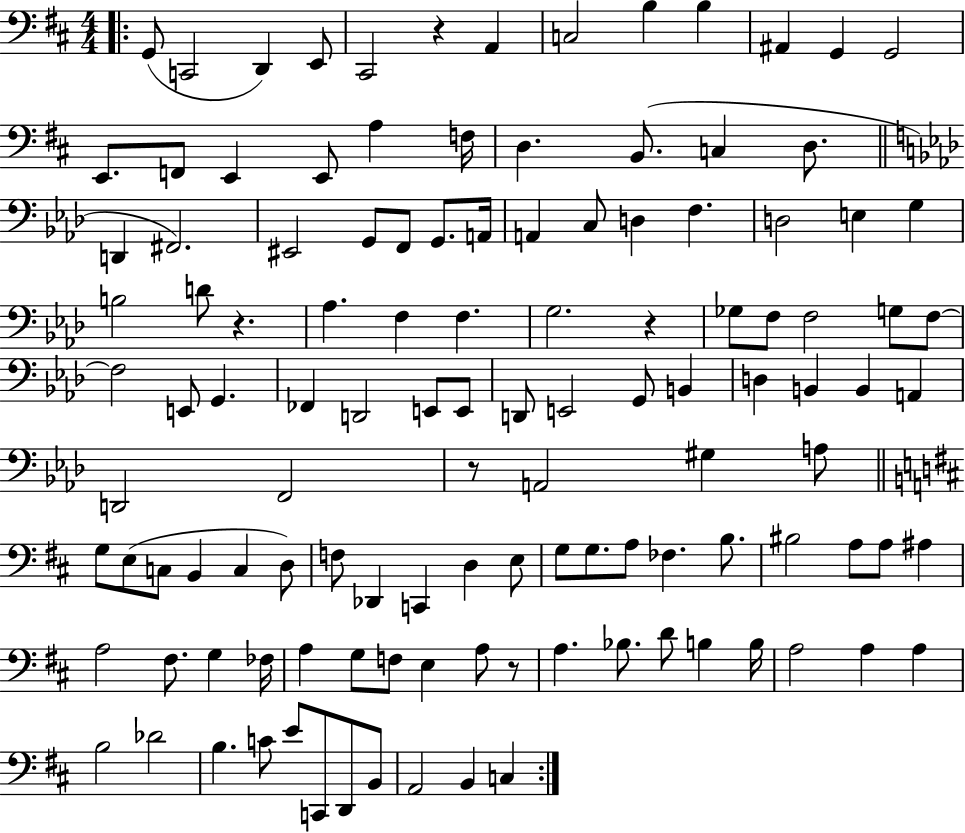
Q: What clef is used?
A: bass